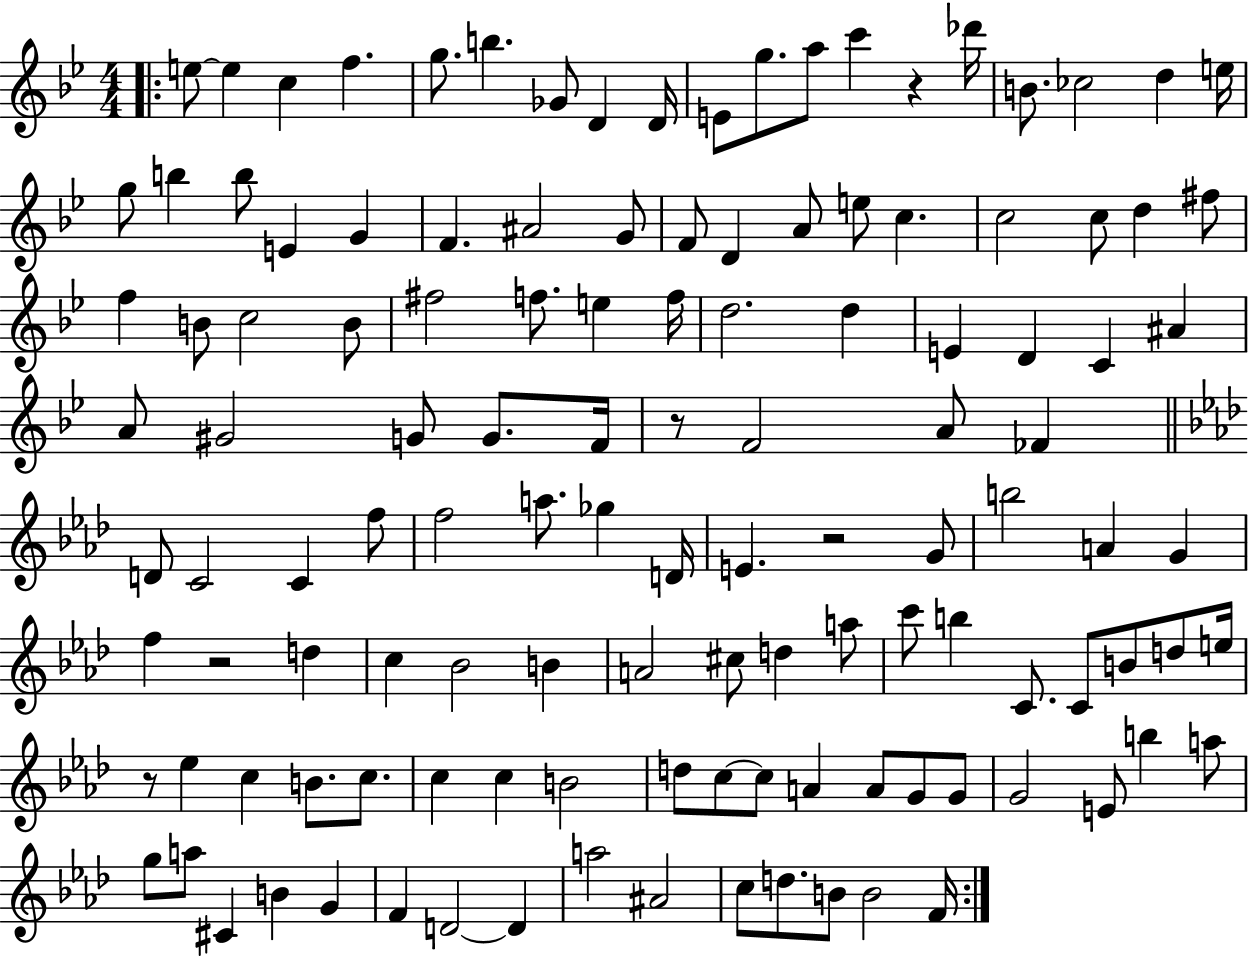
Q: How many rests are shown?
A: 5